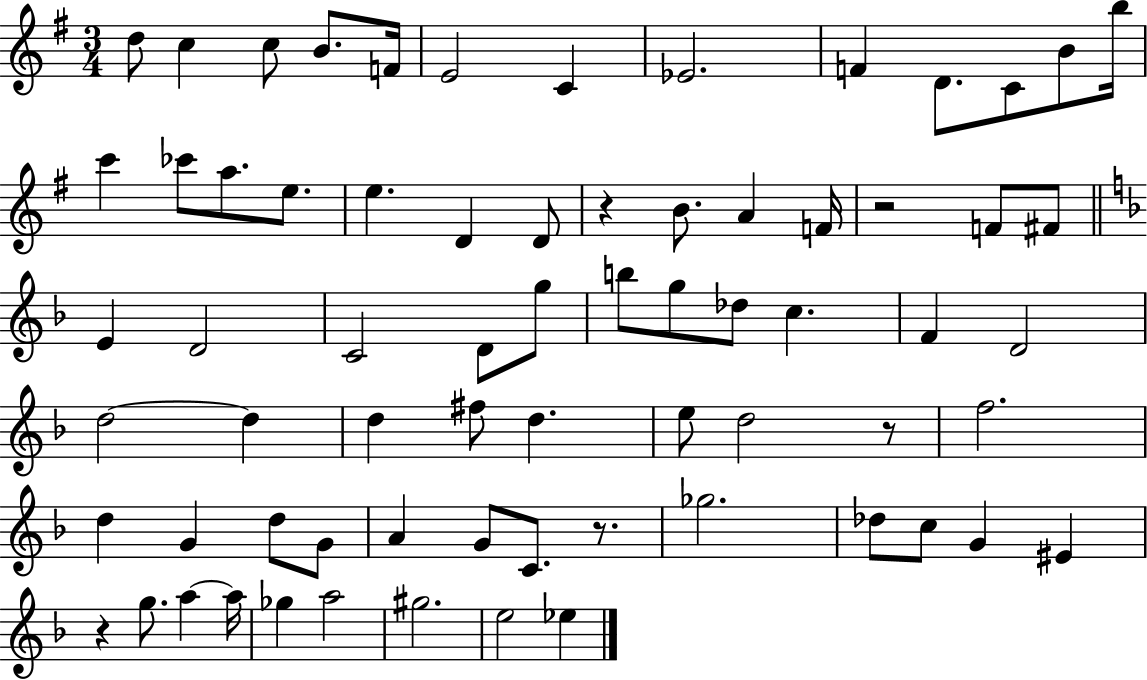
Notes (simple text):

D5/e C5/q C5/e B4/e. F4/s E4/h C4/q Eb4/h. F4/q D4/e. C4/e B4/e B5/s C6/q Cb6/e A5/e. E5/e. E5/q. D4/q D4/e R/q B4/e. A4/q F4/s R/h F4/e F#4/e E4/q D4/h C4/h D4/e G5/e B5/e G5/e Db5/e C5/q. F4/q D4/h D5/h D5/q D5/q F#5/e D5/q. E5/e D5/h R/e F5/h. D5/q G4/q D5/e G4/e A4/q G4/e C4/e. R/e. Gb5/h. Db5/e C5/e G4/q E#4/q R/q G5/e. A5/q A5/s Gb5/q A5/h G#5/h. E5/h Eb5/q